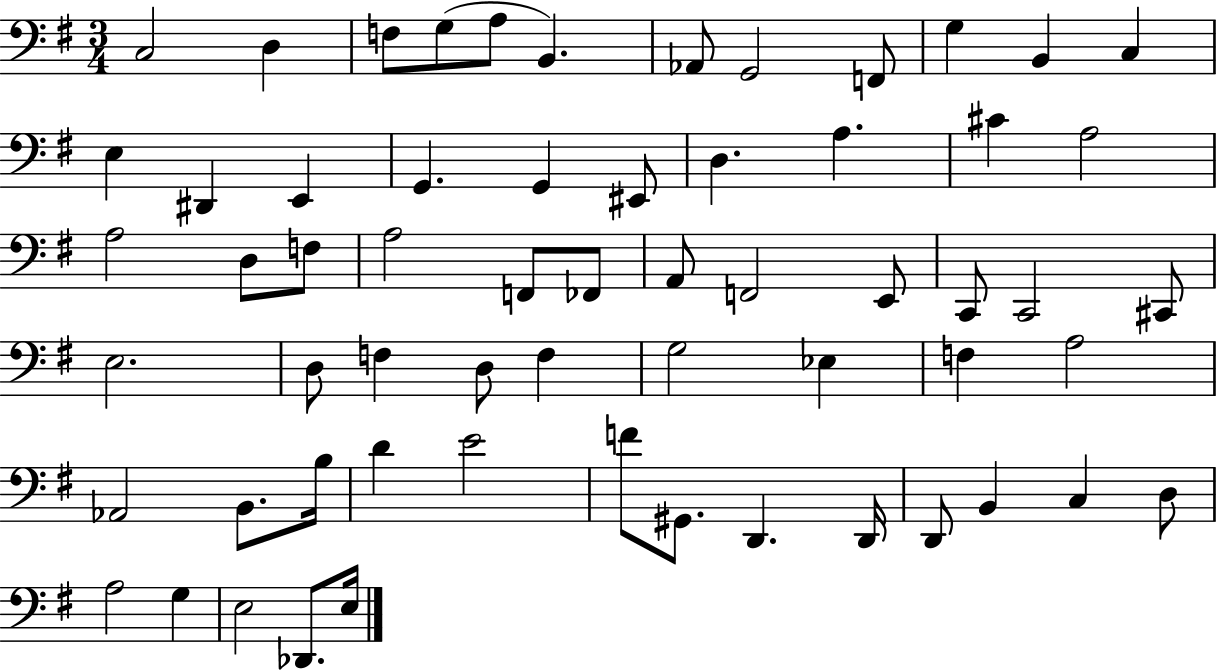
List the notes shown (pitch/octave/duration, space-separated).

C3/h D3/q F3/e G3/e A3/e B2/q. Ab2/e G2/h F2/e G3/q B2/q C3/q E3/q D#2/q E2/q G2/q. G2/q E#2/e D3/q. A3/q. C#4/q A3/h A3/h D3/e F3/e A3/h F2/e Fb2/e A2/e F2/h E2/e C2/e C2/h C#2/e E3/h. D3/e F3/q D3/e F3/q G3/h Eb3/q F3/q A3/h Ab2/h B2/e. B3/s D4/q E4/h F4/e G#2/e. D2/q. D2/s D2/e B2/q C3/q D3/e A3/h G3/q E3/h Db2/e. E3/s